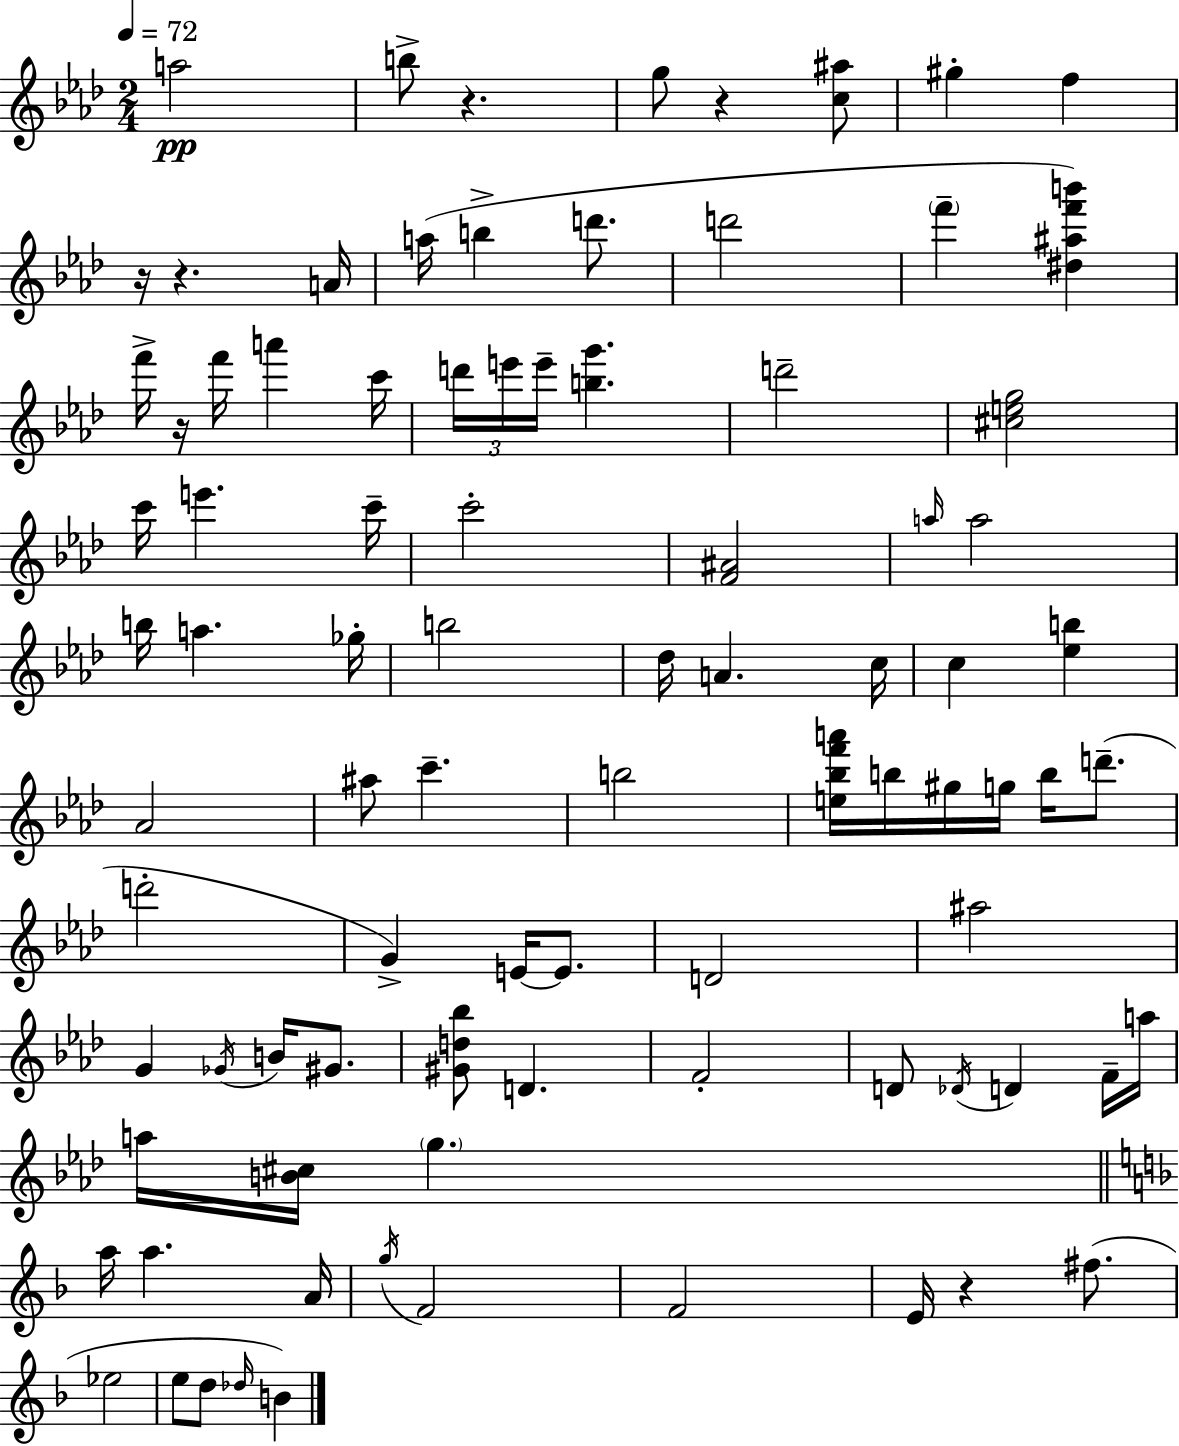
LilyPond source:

{
  \clef treble
  \numericTimeSignature
  \time 2/4
  \key aes \major
  \tempo 4 = 72
  a''2\pp | b''8-> r4. | g''8 r4 <c'' ais''>8 | gis''4-. f''4 | \break r16 r4. a'16 | a''16( b''4-> d'''8. | d'''2 | \parenthesize f'''4-- <dis'' ais'' f''' b'''>4) | \break f'''16-> r16 f'''16 a'''4 c'''16 | \tuplet 3/2 { d'''16 e'''16 e'''16-- } <b'' g'''>4. | d'''2-- | <cis'' e'' g''>2 | \break c'''16 e'''4. c'''16-- | c'''2-. | <f' ais'>2 | \grace { a''16 } a''2 | \break b''16 a''4. ges''16-. | b''2 | des''16 a'4. c''16 | c''4 <ees'' b''>4 | \break aes'2 | ais''8 c'''4.-- | b''2 | <e'' bes'' f''' a'''>16 b''16 gis''16 g''16 b''16 d'''8.--( | \break d'''2-. | g'4->) e'16~ e'8. | d'2 | ais''2 | \break g'4 \acciaccatura { ges'16 } b'16 gis'8. | <gis' d'' bes''>8 d'4. | f'2-. | d'8 \acciaccatura { des'16 } d'4 f'16-- a''16 | \break a''16 <b' cis''>16 \parenthesize g''4. | \bar "||" \break \key d \minor a''16 a''4. a'16 | \acciaccatura { g''16 } f'2 | f'2 | e'16 r4 fis''8.( | \break ees''2 | e''8 d''8 \grace { des''16 } b'4) | \bar "|."
}